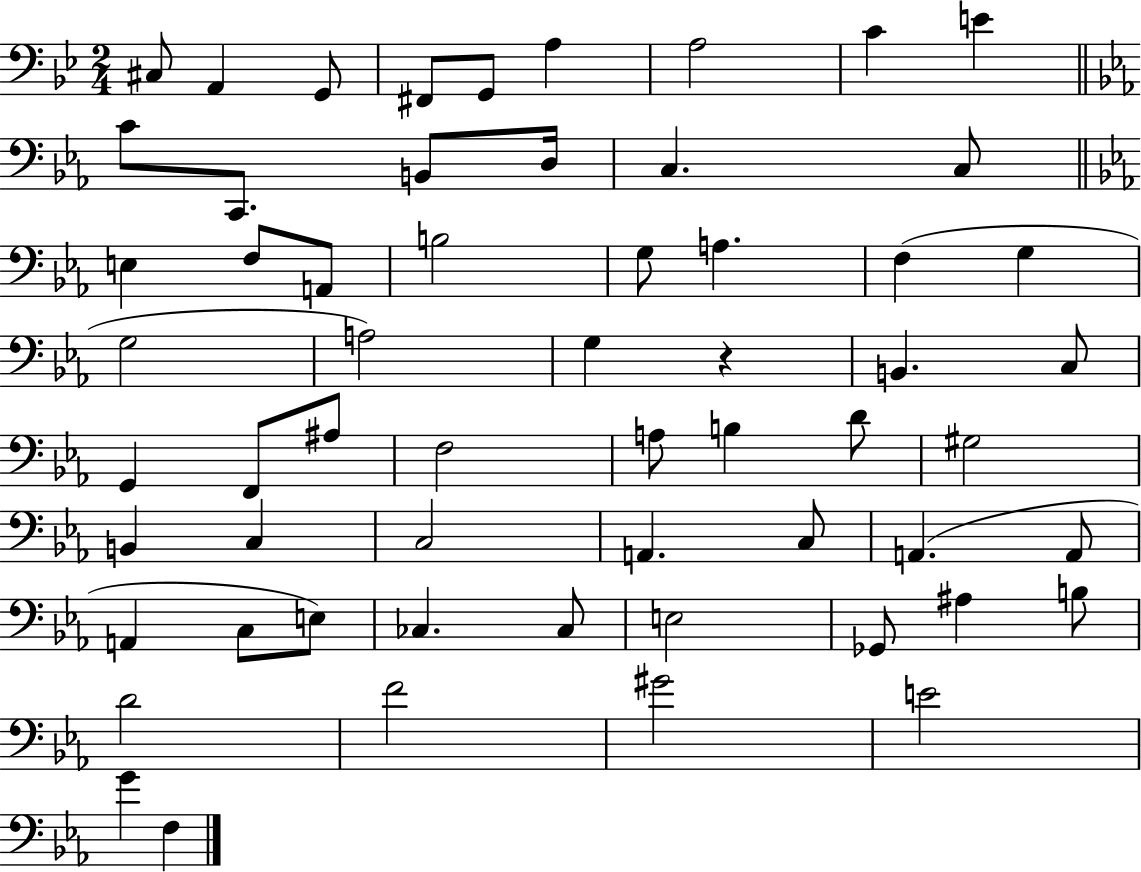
C#3/e A2/q G2/e F#2/e G2/e A3/q A3/h C4/q E4/q C4/e C2/e. B2/e D3/s C3/q. C3/e E3/q F3/e A2/e B3/h G3/e A3/q. F3/q G3/q G3/h A3/h G3/q R/q B2/q. C3/e G2/q F2/e A#3/e F3/h A3/e B3/q D4/e G#3/h B2/q C3/q C3/h A2/q. C3/e A2/q. A2/e A2/q C3/e E3/e Cb3/q. Cb3/e E3/h Gb2/e A#3/q B3/e D4/h F4/h G#4/h E4/h G4/q F3/q